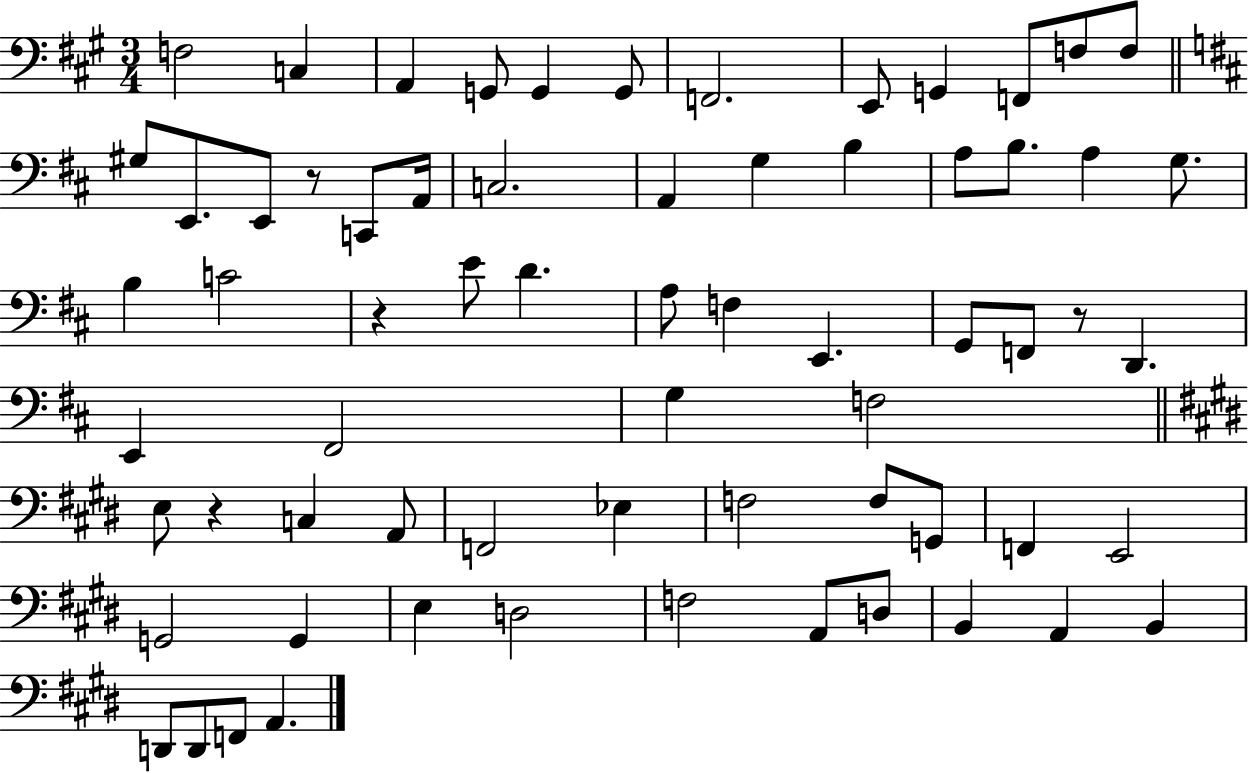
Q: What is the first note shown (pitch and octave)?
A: F3